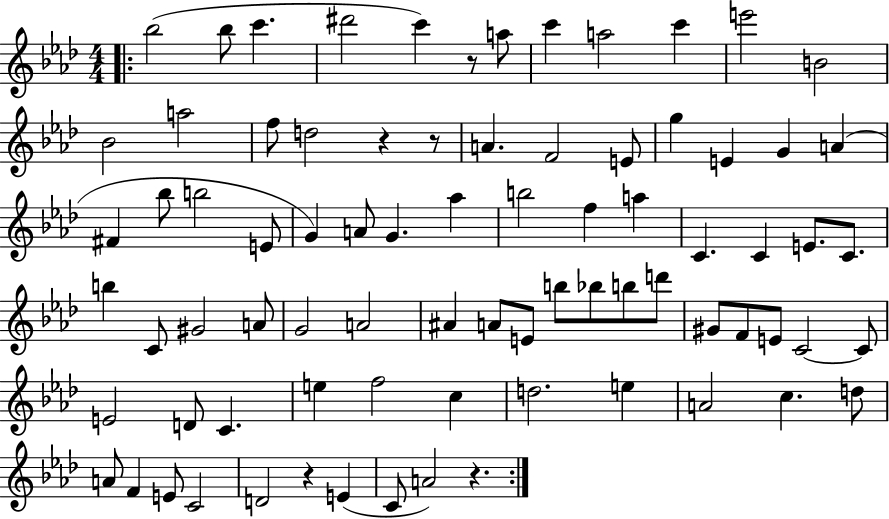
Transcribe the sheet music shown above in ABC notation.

X:1
T:
M:4/4
L:1/8
K:Ab
|: (b4 b c'3 | ^d'4 c'2) z =a | c'2 =a4 c'2 | =e'4 =B4 |
B4 =a4 | f =d4 z2 z | =A3 F4 =E | g2 =E2 G2 (=A2 |
^F2 b =b4 =E | G2) =A G3 _a2 | =b4 f2 =a2 | C3 C2 =E3/2 C3/2 |
=b2 C ^G4 =A | G4 =A4 | ^A2 =A =E =b _b =b =d' | ^G F =E C4- C |
=E4 =D C3 | =e2 f4 c2 | =d6 =e2 | =A4 c3 =d |
=A F2 =E C4 | =D4 z2 (=E2 | C =A4) z3 :|